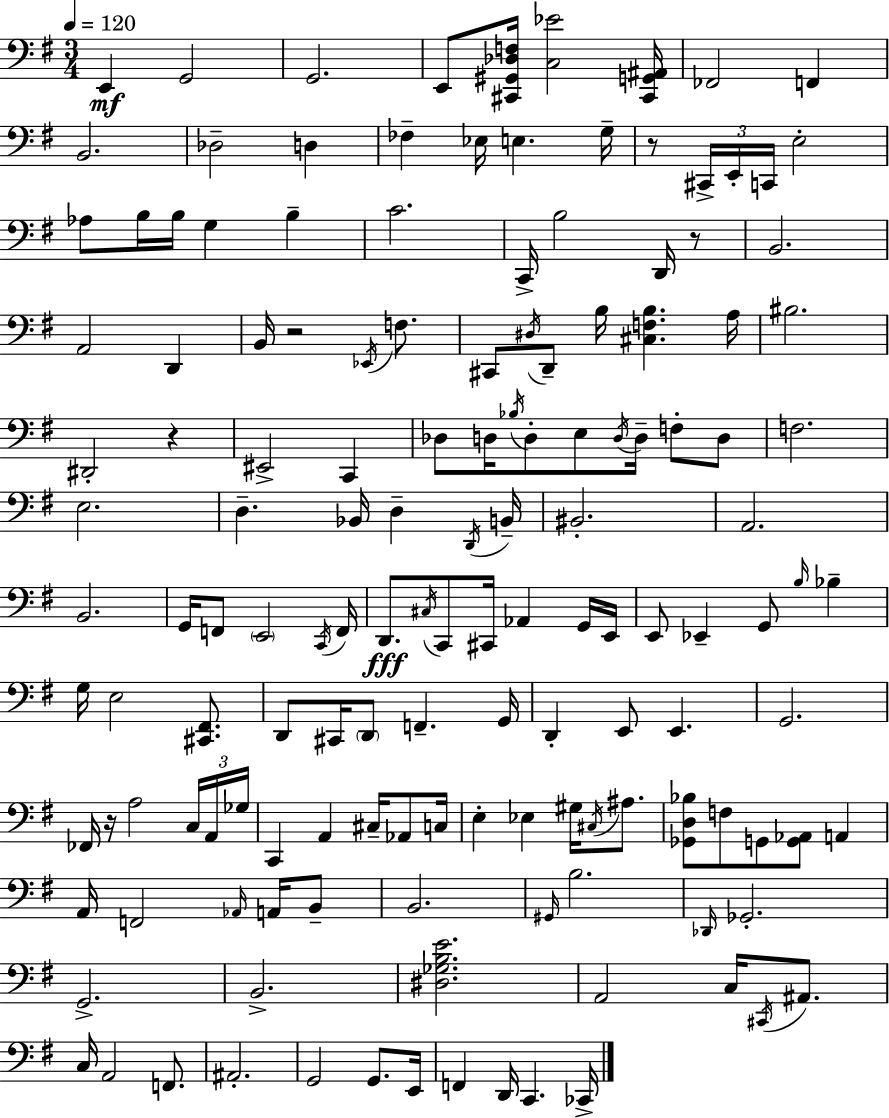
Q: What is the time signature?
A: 3/4